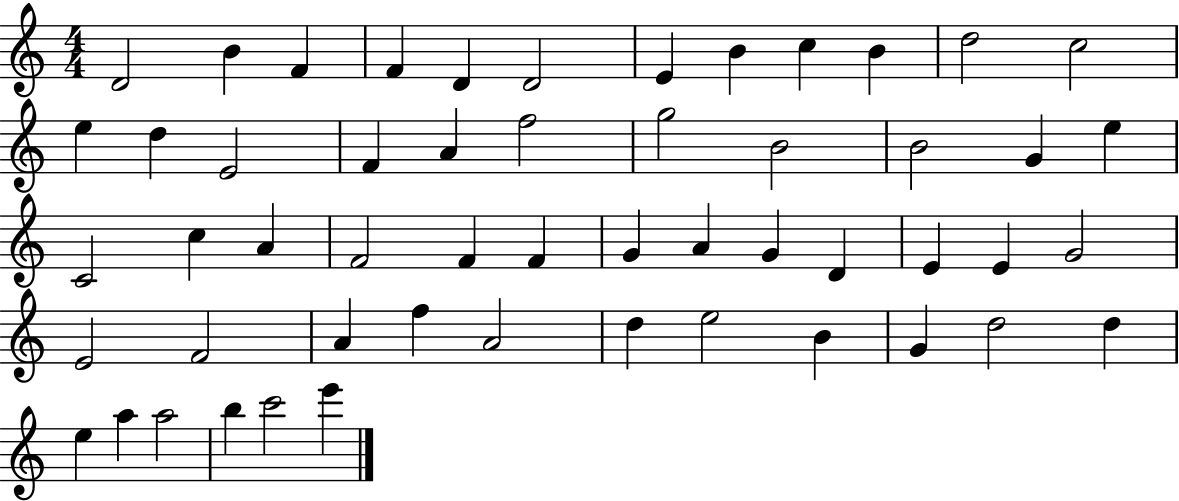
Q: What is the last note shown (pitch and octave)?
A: E6